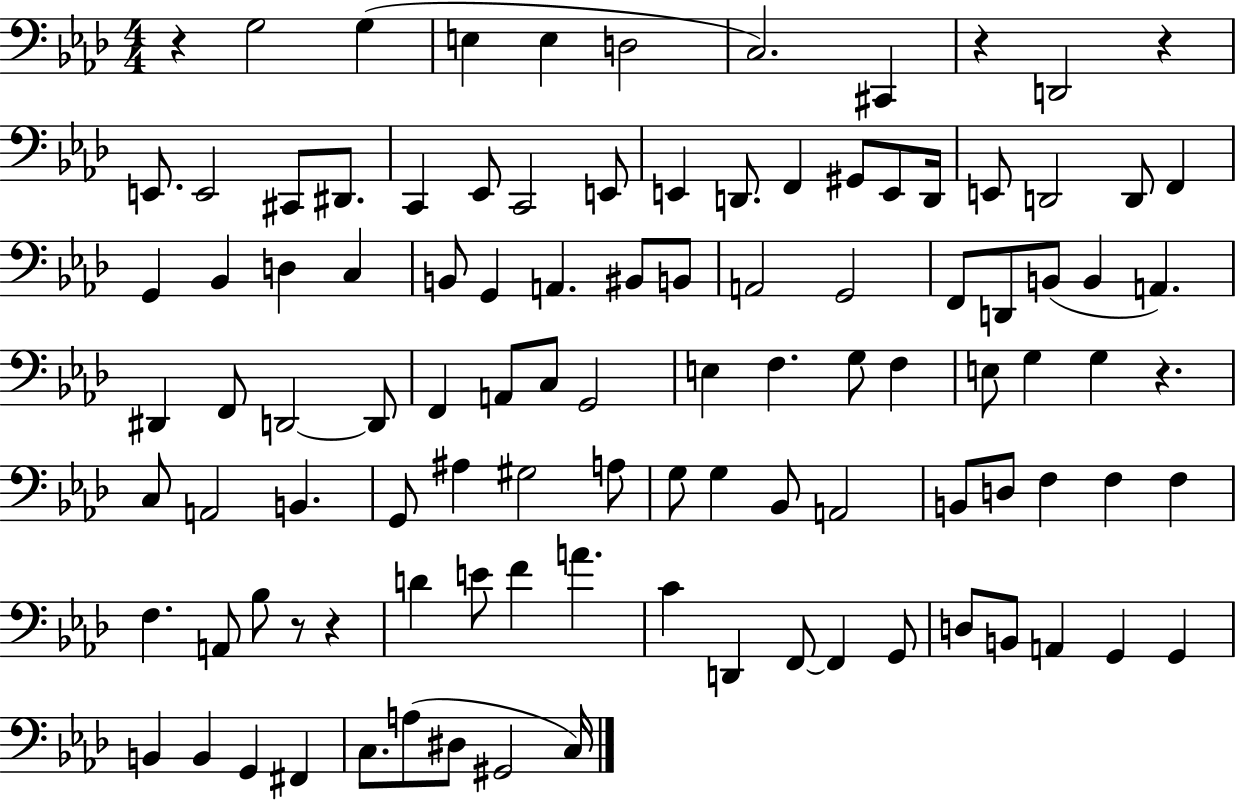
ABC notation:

X:1
T:
M:4/4
L:1/8
K:Ab clef=bass
z2 G,4 (G,2 | =E,2 =E,2 =D,4 | C,6) ^C,,2 | z2 =D,,4 z2 |
=E,,3/2 =E,,4 ^C,, ^D,,3/2 | C,,2 E,, C,,4 =E,, | =E,,2 =D,,3/2 F,,2 ^G,, =E,, =D,,/2 | =E,, =D,,4 =D,, F,,2 |
G,,2 B,,2 =D,2 C,2 | =B,, G,,2 =A,,3 ^B,, =B,, | =A,,4 G,,4 | F,, =D,, (=B,, =B,,2 =A,,3) |
^D,,2 F,, =D,,4- =D,, | F,,2 =A,, C, G,,4 | =E,2 F,3 G, F,2 | =E, G,2 G,2 z3 |
C, =A,,4 =B,,3 | G,, ^A,2 ^G,4 =A, | G, G,2 B,, =A,,4 | =B,, =D, F,2 F,2 F,2 |
F,3 =A,, B, z z2 | =D2 =E F2 =A3 | C2 =D,,2 F,,- F,,2 G,, | =D, =B,, =A,,2 G,,2 G,,2 |
=B,,2 =B,,2 G,,2 ^F,,2 | C,3/2 (=A, ^D, ^G,,4 C,/2) |]